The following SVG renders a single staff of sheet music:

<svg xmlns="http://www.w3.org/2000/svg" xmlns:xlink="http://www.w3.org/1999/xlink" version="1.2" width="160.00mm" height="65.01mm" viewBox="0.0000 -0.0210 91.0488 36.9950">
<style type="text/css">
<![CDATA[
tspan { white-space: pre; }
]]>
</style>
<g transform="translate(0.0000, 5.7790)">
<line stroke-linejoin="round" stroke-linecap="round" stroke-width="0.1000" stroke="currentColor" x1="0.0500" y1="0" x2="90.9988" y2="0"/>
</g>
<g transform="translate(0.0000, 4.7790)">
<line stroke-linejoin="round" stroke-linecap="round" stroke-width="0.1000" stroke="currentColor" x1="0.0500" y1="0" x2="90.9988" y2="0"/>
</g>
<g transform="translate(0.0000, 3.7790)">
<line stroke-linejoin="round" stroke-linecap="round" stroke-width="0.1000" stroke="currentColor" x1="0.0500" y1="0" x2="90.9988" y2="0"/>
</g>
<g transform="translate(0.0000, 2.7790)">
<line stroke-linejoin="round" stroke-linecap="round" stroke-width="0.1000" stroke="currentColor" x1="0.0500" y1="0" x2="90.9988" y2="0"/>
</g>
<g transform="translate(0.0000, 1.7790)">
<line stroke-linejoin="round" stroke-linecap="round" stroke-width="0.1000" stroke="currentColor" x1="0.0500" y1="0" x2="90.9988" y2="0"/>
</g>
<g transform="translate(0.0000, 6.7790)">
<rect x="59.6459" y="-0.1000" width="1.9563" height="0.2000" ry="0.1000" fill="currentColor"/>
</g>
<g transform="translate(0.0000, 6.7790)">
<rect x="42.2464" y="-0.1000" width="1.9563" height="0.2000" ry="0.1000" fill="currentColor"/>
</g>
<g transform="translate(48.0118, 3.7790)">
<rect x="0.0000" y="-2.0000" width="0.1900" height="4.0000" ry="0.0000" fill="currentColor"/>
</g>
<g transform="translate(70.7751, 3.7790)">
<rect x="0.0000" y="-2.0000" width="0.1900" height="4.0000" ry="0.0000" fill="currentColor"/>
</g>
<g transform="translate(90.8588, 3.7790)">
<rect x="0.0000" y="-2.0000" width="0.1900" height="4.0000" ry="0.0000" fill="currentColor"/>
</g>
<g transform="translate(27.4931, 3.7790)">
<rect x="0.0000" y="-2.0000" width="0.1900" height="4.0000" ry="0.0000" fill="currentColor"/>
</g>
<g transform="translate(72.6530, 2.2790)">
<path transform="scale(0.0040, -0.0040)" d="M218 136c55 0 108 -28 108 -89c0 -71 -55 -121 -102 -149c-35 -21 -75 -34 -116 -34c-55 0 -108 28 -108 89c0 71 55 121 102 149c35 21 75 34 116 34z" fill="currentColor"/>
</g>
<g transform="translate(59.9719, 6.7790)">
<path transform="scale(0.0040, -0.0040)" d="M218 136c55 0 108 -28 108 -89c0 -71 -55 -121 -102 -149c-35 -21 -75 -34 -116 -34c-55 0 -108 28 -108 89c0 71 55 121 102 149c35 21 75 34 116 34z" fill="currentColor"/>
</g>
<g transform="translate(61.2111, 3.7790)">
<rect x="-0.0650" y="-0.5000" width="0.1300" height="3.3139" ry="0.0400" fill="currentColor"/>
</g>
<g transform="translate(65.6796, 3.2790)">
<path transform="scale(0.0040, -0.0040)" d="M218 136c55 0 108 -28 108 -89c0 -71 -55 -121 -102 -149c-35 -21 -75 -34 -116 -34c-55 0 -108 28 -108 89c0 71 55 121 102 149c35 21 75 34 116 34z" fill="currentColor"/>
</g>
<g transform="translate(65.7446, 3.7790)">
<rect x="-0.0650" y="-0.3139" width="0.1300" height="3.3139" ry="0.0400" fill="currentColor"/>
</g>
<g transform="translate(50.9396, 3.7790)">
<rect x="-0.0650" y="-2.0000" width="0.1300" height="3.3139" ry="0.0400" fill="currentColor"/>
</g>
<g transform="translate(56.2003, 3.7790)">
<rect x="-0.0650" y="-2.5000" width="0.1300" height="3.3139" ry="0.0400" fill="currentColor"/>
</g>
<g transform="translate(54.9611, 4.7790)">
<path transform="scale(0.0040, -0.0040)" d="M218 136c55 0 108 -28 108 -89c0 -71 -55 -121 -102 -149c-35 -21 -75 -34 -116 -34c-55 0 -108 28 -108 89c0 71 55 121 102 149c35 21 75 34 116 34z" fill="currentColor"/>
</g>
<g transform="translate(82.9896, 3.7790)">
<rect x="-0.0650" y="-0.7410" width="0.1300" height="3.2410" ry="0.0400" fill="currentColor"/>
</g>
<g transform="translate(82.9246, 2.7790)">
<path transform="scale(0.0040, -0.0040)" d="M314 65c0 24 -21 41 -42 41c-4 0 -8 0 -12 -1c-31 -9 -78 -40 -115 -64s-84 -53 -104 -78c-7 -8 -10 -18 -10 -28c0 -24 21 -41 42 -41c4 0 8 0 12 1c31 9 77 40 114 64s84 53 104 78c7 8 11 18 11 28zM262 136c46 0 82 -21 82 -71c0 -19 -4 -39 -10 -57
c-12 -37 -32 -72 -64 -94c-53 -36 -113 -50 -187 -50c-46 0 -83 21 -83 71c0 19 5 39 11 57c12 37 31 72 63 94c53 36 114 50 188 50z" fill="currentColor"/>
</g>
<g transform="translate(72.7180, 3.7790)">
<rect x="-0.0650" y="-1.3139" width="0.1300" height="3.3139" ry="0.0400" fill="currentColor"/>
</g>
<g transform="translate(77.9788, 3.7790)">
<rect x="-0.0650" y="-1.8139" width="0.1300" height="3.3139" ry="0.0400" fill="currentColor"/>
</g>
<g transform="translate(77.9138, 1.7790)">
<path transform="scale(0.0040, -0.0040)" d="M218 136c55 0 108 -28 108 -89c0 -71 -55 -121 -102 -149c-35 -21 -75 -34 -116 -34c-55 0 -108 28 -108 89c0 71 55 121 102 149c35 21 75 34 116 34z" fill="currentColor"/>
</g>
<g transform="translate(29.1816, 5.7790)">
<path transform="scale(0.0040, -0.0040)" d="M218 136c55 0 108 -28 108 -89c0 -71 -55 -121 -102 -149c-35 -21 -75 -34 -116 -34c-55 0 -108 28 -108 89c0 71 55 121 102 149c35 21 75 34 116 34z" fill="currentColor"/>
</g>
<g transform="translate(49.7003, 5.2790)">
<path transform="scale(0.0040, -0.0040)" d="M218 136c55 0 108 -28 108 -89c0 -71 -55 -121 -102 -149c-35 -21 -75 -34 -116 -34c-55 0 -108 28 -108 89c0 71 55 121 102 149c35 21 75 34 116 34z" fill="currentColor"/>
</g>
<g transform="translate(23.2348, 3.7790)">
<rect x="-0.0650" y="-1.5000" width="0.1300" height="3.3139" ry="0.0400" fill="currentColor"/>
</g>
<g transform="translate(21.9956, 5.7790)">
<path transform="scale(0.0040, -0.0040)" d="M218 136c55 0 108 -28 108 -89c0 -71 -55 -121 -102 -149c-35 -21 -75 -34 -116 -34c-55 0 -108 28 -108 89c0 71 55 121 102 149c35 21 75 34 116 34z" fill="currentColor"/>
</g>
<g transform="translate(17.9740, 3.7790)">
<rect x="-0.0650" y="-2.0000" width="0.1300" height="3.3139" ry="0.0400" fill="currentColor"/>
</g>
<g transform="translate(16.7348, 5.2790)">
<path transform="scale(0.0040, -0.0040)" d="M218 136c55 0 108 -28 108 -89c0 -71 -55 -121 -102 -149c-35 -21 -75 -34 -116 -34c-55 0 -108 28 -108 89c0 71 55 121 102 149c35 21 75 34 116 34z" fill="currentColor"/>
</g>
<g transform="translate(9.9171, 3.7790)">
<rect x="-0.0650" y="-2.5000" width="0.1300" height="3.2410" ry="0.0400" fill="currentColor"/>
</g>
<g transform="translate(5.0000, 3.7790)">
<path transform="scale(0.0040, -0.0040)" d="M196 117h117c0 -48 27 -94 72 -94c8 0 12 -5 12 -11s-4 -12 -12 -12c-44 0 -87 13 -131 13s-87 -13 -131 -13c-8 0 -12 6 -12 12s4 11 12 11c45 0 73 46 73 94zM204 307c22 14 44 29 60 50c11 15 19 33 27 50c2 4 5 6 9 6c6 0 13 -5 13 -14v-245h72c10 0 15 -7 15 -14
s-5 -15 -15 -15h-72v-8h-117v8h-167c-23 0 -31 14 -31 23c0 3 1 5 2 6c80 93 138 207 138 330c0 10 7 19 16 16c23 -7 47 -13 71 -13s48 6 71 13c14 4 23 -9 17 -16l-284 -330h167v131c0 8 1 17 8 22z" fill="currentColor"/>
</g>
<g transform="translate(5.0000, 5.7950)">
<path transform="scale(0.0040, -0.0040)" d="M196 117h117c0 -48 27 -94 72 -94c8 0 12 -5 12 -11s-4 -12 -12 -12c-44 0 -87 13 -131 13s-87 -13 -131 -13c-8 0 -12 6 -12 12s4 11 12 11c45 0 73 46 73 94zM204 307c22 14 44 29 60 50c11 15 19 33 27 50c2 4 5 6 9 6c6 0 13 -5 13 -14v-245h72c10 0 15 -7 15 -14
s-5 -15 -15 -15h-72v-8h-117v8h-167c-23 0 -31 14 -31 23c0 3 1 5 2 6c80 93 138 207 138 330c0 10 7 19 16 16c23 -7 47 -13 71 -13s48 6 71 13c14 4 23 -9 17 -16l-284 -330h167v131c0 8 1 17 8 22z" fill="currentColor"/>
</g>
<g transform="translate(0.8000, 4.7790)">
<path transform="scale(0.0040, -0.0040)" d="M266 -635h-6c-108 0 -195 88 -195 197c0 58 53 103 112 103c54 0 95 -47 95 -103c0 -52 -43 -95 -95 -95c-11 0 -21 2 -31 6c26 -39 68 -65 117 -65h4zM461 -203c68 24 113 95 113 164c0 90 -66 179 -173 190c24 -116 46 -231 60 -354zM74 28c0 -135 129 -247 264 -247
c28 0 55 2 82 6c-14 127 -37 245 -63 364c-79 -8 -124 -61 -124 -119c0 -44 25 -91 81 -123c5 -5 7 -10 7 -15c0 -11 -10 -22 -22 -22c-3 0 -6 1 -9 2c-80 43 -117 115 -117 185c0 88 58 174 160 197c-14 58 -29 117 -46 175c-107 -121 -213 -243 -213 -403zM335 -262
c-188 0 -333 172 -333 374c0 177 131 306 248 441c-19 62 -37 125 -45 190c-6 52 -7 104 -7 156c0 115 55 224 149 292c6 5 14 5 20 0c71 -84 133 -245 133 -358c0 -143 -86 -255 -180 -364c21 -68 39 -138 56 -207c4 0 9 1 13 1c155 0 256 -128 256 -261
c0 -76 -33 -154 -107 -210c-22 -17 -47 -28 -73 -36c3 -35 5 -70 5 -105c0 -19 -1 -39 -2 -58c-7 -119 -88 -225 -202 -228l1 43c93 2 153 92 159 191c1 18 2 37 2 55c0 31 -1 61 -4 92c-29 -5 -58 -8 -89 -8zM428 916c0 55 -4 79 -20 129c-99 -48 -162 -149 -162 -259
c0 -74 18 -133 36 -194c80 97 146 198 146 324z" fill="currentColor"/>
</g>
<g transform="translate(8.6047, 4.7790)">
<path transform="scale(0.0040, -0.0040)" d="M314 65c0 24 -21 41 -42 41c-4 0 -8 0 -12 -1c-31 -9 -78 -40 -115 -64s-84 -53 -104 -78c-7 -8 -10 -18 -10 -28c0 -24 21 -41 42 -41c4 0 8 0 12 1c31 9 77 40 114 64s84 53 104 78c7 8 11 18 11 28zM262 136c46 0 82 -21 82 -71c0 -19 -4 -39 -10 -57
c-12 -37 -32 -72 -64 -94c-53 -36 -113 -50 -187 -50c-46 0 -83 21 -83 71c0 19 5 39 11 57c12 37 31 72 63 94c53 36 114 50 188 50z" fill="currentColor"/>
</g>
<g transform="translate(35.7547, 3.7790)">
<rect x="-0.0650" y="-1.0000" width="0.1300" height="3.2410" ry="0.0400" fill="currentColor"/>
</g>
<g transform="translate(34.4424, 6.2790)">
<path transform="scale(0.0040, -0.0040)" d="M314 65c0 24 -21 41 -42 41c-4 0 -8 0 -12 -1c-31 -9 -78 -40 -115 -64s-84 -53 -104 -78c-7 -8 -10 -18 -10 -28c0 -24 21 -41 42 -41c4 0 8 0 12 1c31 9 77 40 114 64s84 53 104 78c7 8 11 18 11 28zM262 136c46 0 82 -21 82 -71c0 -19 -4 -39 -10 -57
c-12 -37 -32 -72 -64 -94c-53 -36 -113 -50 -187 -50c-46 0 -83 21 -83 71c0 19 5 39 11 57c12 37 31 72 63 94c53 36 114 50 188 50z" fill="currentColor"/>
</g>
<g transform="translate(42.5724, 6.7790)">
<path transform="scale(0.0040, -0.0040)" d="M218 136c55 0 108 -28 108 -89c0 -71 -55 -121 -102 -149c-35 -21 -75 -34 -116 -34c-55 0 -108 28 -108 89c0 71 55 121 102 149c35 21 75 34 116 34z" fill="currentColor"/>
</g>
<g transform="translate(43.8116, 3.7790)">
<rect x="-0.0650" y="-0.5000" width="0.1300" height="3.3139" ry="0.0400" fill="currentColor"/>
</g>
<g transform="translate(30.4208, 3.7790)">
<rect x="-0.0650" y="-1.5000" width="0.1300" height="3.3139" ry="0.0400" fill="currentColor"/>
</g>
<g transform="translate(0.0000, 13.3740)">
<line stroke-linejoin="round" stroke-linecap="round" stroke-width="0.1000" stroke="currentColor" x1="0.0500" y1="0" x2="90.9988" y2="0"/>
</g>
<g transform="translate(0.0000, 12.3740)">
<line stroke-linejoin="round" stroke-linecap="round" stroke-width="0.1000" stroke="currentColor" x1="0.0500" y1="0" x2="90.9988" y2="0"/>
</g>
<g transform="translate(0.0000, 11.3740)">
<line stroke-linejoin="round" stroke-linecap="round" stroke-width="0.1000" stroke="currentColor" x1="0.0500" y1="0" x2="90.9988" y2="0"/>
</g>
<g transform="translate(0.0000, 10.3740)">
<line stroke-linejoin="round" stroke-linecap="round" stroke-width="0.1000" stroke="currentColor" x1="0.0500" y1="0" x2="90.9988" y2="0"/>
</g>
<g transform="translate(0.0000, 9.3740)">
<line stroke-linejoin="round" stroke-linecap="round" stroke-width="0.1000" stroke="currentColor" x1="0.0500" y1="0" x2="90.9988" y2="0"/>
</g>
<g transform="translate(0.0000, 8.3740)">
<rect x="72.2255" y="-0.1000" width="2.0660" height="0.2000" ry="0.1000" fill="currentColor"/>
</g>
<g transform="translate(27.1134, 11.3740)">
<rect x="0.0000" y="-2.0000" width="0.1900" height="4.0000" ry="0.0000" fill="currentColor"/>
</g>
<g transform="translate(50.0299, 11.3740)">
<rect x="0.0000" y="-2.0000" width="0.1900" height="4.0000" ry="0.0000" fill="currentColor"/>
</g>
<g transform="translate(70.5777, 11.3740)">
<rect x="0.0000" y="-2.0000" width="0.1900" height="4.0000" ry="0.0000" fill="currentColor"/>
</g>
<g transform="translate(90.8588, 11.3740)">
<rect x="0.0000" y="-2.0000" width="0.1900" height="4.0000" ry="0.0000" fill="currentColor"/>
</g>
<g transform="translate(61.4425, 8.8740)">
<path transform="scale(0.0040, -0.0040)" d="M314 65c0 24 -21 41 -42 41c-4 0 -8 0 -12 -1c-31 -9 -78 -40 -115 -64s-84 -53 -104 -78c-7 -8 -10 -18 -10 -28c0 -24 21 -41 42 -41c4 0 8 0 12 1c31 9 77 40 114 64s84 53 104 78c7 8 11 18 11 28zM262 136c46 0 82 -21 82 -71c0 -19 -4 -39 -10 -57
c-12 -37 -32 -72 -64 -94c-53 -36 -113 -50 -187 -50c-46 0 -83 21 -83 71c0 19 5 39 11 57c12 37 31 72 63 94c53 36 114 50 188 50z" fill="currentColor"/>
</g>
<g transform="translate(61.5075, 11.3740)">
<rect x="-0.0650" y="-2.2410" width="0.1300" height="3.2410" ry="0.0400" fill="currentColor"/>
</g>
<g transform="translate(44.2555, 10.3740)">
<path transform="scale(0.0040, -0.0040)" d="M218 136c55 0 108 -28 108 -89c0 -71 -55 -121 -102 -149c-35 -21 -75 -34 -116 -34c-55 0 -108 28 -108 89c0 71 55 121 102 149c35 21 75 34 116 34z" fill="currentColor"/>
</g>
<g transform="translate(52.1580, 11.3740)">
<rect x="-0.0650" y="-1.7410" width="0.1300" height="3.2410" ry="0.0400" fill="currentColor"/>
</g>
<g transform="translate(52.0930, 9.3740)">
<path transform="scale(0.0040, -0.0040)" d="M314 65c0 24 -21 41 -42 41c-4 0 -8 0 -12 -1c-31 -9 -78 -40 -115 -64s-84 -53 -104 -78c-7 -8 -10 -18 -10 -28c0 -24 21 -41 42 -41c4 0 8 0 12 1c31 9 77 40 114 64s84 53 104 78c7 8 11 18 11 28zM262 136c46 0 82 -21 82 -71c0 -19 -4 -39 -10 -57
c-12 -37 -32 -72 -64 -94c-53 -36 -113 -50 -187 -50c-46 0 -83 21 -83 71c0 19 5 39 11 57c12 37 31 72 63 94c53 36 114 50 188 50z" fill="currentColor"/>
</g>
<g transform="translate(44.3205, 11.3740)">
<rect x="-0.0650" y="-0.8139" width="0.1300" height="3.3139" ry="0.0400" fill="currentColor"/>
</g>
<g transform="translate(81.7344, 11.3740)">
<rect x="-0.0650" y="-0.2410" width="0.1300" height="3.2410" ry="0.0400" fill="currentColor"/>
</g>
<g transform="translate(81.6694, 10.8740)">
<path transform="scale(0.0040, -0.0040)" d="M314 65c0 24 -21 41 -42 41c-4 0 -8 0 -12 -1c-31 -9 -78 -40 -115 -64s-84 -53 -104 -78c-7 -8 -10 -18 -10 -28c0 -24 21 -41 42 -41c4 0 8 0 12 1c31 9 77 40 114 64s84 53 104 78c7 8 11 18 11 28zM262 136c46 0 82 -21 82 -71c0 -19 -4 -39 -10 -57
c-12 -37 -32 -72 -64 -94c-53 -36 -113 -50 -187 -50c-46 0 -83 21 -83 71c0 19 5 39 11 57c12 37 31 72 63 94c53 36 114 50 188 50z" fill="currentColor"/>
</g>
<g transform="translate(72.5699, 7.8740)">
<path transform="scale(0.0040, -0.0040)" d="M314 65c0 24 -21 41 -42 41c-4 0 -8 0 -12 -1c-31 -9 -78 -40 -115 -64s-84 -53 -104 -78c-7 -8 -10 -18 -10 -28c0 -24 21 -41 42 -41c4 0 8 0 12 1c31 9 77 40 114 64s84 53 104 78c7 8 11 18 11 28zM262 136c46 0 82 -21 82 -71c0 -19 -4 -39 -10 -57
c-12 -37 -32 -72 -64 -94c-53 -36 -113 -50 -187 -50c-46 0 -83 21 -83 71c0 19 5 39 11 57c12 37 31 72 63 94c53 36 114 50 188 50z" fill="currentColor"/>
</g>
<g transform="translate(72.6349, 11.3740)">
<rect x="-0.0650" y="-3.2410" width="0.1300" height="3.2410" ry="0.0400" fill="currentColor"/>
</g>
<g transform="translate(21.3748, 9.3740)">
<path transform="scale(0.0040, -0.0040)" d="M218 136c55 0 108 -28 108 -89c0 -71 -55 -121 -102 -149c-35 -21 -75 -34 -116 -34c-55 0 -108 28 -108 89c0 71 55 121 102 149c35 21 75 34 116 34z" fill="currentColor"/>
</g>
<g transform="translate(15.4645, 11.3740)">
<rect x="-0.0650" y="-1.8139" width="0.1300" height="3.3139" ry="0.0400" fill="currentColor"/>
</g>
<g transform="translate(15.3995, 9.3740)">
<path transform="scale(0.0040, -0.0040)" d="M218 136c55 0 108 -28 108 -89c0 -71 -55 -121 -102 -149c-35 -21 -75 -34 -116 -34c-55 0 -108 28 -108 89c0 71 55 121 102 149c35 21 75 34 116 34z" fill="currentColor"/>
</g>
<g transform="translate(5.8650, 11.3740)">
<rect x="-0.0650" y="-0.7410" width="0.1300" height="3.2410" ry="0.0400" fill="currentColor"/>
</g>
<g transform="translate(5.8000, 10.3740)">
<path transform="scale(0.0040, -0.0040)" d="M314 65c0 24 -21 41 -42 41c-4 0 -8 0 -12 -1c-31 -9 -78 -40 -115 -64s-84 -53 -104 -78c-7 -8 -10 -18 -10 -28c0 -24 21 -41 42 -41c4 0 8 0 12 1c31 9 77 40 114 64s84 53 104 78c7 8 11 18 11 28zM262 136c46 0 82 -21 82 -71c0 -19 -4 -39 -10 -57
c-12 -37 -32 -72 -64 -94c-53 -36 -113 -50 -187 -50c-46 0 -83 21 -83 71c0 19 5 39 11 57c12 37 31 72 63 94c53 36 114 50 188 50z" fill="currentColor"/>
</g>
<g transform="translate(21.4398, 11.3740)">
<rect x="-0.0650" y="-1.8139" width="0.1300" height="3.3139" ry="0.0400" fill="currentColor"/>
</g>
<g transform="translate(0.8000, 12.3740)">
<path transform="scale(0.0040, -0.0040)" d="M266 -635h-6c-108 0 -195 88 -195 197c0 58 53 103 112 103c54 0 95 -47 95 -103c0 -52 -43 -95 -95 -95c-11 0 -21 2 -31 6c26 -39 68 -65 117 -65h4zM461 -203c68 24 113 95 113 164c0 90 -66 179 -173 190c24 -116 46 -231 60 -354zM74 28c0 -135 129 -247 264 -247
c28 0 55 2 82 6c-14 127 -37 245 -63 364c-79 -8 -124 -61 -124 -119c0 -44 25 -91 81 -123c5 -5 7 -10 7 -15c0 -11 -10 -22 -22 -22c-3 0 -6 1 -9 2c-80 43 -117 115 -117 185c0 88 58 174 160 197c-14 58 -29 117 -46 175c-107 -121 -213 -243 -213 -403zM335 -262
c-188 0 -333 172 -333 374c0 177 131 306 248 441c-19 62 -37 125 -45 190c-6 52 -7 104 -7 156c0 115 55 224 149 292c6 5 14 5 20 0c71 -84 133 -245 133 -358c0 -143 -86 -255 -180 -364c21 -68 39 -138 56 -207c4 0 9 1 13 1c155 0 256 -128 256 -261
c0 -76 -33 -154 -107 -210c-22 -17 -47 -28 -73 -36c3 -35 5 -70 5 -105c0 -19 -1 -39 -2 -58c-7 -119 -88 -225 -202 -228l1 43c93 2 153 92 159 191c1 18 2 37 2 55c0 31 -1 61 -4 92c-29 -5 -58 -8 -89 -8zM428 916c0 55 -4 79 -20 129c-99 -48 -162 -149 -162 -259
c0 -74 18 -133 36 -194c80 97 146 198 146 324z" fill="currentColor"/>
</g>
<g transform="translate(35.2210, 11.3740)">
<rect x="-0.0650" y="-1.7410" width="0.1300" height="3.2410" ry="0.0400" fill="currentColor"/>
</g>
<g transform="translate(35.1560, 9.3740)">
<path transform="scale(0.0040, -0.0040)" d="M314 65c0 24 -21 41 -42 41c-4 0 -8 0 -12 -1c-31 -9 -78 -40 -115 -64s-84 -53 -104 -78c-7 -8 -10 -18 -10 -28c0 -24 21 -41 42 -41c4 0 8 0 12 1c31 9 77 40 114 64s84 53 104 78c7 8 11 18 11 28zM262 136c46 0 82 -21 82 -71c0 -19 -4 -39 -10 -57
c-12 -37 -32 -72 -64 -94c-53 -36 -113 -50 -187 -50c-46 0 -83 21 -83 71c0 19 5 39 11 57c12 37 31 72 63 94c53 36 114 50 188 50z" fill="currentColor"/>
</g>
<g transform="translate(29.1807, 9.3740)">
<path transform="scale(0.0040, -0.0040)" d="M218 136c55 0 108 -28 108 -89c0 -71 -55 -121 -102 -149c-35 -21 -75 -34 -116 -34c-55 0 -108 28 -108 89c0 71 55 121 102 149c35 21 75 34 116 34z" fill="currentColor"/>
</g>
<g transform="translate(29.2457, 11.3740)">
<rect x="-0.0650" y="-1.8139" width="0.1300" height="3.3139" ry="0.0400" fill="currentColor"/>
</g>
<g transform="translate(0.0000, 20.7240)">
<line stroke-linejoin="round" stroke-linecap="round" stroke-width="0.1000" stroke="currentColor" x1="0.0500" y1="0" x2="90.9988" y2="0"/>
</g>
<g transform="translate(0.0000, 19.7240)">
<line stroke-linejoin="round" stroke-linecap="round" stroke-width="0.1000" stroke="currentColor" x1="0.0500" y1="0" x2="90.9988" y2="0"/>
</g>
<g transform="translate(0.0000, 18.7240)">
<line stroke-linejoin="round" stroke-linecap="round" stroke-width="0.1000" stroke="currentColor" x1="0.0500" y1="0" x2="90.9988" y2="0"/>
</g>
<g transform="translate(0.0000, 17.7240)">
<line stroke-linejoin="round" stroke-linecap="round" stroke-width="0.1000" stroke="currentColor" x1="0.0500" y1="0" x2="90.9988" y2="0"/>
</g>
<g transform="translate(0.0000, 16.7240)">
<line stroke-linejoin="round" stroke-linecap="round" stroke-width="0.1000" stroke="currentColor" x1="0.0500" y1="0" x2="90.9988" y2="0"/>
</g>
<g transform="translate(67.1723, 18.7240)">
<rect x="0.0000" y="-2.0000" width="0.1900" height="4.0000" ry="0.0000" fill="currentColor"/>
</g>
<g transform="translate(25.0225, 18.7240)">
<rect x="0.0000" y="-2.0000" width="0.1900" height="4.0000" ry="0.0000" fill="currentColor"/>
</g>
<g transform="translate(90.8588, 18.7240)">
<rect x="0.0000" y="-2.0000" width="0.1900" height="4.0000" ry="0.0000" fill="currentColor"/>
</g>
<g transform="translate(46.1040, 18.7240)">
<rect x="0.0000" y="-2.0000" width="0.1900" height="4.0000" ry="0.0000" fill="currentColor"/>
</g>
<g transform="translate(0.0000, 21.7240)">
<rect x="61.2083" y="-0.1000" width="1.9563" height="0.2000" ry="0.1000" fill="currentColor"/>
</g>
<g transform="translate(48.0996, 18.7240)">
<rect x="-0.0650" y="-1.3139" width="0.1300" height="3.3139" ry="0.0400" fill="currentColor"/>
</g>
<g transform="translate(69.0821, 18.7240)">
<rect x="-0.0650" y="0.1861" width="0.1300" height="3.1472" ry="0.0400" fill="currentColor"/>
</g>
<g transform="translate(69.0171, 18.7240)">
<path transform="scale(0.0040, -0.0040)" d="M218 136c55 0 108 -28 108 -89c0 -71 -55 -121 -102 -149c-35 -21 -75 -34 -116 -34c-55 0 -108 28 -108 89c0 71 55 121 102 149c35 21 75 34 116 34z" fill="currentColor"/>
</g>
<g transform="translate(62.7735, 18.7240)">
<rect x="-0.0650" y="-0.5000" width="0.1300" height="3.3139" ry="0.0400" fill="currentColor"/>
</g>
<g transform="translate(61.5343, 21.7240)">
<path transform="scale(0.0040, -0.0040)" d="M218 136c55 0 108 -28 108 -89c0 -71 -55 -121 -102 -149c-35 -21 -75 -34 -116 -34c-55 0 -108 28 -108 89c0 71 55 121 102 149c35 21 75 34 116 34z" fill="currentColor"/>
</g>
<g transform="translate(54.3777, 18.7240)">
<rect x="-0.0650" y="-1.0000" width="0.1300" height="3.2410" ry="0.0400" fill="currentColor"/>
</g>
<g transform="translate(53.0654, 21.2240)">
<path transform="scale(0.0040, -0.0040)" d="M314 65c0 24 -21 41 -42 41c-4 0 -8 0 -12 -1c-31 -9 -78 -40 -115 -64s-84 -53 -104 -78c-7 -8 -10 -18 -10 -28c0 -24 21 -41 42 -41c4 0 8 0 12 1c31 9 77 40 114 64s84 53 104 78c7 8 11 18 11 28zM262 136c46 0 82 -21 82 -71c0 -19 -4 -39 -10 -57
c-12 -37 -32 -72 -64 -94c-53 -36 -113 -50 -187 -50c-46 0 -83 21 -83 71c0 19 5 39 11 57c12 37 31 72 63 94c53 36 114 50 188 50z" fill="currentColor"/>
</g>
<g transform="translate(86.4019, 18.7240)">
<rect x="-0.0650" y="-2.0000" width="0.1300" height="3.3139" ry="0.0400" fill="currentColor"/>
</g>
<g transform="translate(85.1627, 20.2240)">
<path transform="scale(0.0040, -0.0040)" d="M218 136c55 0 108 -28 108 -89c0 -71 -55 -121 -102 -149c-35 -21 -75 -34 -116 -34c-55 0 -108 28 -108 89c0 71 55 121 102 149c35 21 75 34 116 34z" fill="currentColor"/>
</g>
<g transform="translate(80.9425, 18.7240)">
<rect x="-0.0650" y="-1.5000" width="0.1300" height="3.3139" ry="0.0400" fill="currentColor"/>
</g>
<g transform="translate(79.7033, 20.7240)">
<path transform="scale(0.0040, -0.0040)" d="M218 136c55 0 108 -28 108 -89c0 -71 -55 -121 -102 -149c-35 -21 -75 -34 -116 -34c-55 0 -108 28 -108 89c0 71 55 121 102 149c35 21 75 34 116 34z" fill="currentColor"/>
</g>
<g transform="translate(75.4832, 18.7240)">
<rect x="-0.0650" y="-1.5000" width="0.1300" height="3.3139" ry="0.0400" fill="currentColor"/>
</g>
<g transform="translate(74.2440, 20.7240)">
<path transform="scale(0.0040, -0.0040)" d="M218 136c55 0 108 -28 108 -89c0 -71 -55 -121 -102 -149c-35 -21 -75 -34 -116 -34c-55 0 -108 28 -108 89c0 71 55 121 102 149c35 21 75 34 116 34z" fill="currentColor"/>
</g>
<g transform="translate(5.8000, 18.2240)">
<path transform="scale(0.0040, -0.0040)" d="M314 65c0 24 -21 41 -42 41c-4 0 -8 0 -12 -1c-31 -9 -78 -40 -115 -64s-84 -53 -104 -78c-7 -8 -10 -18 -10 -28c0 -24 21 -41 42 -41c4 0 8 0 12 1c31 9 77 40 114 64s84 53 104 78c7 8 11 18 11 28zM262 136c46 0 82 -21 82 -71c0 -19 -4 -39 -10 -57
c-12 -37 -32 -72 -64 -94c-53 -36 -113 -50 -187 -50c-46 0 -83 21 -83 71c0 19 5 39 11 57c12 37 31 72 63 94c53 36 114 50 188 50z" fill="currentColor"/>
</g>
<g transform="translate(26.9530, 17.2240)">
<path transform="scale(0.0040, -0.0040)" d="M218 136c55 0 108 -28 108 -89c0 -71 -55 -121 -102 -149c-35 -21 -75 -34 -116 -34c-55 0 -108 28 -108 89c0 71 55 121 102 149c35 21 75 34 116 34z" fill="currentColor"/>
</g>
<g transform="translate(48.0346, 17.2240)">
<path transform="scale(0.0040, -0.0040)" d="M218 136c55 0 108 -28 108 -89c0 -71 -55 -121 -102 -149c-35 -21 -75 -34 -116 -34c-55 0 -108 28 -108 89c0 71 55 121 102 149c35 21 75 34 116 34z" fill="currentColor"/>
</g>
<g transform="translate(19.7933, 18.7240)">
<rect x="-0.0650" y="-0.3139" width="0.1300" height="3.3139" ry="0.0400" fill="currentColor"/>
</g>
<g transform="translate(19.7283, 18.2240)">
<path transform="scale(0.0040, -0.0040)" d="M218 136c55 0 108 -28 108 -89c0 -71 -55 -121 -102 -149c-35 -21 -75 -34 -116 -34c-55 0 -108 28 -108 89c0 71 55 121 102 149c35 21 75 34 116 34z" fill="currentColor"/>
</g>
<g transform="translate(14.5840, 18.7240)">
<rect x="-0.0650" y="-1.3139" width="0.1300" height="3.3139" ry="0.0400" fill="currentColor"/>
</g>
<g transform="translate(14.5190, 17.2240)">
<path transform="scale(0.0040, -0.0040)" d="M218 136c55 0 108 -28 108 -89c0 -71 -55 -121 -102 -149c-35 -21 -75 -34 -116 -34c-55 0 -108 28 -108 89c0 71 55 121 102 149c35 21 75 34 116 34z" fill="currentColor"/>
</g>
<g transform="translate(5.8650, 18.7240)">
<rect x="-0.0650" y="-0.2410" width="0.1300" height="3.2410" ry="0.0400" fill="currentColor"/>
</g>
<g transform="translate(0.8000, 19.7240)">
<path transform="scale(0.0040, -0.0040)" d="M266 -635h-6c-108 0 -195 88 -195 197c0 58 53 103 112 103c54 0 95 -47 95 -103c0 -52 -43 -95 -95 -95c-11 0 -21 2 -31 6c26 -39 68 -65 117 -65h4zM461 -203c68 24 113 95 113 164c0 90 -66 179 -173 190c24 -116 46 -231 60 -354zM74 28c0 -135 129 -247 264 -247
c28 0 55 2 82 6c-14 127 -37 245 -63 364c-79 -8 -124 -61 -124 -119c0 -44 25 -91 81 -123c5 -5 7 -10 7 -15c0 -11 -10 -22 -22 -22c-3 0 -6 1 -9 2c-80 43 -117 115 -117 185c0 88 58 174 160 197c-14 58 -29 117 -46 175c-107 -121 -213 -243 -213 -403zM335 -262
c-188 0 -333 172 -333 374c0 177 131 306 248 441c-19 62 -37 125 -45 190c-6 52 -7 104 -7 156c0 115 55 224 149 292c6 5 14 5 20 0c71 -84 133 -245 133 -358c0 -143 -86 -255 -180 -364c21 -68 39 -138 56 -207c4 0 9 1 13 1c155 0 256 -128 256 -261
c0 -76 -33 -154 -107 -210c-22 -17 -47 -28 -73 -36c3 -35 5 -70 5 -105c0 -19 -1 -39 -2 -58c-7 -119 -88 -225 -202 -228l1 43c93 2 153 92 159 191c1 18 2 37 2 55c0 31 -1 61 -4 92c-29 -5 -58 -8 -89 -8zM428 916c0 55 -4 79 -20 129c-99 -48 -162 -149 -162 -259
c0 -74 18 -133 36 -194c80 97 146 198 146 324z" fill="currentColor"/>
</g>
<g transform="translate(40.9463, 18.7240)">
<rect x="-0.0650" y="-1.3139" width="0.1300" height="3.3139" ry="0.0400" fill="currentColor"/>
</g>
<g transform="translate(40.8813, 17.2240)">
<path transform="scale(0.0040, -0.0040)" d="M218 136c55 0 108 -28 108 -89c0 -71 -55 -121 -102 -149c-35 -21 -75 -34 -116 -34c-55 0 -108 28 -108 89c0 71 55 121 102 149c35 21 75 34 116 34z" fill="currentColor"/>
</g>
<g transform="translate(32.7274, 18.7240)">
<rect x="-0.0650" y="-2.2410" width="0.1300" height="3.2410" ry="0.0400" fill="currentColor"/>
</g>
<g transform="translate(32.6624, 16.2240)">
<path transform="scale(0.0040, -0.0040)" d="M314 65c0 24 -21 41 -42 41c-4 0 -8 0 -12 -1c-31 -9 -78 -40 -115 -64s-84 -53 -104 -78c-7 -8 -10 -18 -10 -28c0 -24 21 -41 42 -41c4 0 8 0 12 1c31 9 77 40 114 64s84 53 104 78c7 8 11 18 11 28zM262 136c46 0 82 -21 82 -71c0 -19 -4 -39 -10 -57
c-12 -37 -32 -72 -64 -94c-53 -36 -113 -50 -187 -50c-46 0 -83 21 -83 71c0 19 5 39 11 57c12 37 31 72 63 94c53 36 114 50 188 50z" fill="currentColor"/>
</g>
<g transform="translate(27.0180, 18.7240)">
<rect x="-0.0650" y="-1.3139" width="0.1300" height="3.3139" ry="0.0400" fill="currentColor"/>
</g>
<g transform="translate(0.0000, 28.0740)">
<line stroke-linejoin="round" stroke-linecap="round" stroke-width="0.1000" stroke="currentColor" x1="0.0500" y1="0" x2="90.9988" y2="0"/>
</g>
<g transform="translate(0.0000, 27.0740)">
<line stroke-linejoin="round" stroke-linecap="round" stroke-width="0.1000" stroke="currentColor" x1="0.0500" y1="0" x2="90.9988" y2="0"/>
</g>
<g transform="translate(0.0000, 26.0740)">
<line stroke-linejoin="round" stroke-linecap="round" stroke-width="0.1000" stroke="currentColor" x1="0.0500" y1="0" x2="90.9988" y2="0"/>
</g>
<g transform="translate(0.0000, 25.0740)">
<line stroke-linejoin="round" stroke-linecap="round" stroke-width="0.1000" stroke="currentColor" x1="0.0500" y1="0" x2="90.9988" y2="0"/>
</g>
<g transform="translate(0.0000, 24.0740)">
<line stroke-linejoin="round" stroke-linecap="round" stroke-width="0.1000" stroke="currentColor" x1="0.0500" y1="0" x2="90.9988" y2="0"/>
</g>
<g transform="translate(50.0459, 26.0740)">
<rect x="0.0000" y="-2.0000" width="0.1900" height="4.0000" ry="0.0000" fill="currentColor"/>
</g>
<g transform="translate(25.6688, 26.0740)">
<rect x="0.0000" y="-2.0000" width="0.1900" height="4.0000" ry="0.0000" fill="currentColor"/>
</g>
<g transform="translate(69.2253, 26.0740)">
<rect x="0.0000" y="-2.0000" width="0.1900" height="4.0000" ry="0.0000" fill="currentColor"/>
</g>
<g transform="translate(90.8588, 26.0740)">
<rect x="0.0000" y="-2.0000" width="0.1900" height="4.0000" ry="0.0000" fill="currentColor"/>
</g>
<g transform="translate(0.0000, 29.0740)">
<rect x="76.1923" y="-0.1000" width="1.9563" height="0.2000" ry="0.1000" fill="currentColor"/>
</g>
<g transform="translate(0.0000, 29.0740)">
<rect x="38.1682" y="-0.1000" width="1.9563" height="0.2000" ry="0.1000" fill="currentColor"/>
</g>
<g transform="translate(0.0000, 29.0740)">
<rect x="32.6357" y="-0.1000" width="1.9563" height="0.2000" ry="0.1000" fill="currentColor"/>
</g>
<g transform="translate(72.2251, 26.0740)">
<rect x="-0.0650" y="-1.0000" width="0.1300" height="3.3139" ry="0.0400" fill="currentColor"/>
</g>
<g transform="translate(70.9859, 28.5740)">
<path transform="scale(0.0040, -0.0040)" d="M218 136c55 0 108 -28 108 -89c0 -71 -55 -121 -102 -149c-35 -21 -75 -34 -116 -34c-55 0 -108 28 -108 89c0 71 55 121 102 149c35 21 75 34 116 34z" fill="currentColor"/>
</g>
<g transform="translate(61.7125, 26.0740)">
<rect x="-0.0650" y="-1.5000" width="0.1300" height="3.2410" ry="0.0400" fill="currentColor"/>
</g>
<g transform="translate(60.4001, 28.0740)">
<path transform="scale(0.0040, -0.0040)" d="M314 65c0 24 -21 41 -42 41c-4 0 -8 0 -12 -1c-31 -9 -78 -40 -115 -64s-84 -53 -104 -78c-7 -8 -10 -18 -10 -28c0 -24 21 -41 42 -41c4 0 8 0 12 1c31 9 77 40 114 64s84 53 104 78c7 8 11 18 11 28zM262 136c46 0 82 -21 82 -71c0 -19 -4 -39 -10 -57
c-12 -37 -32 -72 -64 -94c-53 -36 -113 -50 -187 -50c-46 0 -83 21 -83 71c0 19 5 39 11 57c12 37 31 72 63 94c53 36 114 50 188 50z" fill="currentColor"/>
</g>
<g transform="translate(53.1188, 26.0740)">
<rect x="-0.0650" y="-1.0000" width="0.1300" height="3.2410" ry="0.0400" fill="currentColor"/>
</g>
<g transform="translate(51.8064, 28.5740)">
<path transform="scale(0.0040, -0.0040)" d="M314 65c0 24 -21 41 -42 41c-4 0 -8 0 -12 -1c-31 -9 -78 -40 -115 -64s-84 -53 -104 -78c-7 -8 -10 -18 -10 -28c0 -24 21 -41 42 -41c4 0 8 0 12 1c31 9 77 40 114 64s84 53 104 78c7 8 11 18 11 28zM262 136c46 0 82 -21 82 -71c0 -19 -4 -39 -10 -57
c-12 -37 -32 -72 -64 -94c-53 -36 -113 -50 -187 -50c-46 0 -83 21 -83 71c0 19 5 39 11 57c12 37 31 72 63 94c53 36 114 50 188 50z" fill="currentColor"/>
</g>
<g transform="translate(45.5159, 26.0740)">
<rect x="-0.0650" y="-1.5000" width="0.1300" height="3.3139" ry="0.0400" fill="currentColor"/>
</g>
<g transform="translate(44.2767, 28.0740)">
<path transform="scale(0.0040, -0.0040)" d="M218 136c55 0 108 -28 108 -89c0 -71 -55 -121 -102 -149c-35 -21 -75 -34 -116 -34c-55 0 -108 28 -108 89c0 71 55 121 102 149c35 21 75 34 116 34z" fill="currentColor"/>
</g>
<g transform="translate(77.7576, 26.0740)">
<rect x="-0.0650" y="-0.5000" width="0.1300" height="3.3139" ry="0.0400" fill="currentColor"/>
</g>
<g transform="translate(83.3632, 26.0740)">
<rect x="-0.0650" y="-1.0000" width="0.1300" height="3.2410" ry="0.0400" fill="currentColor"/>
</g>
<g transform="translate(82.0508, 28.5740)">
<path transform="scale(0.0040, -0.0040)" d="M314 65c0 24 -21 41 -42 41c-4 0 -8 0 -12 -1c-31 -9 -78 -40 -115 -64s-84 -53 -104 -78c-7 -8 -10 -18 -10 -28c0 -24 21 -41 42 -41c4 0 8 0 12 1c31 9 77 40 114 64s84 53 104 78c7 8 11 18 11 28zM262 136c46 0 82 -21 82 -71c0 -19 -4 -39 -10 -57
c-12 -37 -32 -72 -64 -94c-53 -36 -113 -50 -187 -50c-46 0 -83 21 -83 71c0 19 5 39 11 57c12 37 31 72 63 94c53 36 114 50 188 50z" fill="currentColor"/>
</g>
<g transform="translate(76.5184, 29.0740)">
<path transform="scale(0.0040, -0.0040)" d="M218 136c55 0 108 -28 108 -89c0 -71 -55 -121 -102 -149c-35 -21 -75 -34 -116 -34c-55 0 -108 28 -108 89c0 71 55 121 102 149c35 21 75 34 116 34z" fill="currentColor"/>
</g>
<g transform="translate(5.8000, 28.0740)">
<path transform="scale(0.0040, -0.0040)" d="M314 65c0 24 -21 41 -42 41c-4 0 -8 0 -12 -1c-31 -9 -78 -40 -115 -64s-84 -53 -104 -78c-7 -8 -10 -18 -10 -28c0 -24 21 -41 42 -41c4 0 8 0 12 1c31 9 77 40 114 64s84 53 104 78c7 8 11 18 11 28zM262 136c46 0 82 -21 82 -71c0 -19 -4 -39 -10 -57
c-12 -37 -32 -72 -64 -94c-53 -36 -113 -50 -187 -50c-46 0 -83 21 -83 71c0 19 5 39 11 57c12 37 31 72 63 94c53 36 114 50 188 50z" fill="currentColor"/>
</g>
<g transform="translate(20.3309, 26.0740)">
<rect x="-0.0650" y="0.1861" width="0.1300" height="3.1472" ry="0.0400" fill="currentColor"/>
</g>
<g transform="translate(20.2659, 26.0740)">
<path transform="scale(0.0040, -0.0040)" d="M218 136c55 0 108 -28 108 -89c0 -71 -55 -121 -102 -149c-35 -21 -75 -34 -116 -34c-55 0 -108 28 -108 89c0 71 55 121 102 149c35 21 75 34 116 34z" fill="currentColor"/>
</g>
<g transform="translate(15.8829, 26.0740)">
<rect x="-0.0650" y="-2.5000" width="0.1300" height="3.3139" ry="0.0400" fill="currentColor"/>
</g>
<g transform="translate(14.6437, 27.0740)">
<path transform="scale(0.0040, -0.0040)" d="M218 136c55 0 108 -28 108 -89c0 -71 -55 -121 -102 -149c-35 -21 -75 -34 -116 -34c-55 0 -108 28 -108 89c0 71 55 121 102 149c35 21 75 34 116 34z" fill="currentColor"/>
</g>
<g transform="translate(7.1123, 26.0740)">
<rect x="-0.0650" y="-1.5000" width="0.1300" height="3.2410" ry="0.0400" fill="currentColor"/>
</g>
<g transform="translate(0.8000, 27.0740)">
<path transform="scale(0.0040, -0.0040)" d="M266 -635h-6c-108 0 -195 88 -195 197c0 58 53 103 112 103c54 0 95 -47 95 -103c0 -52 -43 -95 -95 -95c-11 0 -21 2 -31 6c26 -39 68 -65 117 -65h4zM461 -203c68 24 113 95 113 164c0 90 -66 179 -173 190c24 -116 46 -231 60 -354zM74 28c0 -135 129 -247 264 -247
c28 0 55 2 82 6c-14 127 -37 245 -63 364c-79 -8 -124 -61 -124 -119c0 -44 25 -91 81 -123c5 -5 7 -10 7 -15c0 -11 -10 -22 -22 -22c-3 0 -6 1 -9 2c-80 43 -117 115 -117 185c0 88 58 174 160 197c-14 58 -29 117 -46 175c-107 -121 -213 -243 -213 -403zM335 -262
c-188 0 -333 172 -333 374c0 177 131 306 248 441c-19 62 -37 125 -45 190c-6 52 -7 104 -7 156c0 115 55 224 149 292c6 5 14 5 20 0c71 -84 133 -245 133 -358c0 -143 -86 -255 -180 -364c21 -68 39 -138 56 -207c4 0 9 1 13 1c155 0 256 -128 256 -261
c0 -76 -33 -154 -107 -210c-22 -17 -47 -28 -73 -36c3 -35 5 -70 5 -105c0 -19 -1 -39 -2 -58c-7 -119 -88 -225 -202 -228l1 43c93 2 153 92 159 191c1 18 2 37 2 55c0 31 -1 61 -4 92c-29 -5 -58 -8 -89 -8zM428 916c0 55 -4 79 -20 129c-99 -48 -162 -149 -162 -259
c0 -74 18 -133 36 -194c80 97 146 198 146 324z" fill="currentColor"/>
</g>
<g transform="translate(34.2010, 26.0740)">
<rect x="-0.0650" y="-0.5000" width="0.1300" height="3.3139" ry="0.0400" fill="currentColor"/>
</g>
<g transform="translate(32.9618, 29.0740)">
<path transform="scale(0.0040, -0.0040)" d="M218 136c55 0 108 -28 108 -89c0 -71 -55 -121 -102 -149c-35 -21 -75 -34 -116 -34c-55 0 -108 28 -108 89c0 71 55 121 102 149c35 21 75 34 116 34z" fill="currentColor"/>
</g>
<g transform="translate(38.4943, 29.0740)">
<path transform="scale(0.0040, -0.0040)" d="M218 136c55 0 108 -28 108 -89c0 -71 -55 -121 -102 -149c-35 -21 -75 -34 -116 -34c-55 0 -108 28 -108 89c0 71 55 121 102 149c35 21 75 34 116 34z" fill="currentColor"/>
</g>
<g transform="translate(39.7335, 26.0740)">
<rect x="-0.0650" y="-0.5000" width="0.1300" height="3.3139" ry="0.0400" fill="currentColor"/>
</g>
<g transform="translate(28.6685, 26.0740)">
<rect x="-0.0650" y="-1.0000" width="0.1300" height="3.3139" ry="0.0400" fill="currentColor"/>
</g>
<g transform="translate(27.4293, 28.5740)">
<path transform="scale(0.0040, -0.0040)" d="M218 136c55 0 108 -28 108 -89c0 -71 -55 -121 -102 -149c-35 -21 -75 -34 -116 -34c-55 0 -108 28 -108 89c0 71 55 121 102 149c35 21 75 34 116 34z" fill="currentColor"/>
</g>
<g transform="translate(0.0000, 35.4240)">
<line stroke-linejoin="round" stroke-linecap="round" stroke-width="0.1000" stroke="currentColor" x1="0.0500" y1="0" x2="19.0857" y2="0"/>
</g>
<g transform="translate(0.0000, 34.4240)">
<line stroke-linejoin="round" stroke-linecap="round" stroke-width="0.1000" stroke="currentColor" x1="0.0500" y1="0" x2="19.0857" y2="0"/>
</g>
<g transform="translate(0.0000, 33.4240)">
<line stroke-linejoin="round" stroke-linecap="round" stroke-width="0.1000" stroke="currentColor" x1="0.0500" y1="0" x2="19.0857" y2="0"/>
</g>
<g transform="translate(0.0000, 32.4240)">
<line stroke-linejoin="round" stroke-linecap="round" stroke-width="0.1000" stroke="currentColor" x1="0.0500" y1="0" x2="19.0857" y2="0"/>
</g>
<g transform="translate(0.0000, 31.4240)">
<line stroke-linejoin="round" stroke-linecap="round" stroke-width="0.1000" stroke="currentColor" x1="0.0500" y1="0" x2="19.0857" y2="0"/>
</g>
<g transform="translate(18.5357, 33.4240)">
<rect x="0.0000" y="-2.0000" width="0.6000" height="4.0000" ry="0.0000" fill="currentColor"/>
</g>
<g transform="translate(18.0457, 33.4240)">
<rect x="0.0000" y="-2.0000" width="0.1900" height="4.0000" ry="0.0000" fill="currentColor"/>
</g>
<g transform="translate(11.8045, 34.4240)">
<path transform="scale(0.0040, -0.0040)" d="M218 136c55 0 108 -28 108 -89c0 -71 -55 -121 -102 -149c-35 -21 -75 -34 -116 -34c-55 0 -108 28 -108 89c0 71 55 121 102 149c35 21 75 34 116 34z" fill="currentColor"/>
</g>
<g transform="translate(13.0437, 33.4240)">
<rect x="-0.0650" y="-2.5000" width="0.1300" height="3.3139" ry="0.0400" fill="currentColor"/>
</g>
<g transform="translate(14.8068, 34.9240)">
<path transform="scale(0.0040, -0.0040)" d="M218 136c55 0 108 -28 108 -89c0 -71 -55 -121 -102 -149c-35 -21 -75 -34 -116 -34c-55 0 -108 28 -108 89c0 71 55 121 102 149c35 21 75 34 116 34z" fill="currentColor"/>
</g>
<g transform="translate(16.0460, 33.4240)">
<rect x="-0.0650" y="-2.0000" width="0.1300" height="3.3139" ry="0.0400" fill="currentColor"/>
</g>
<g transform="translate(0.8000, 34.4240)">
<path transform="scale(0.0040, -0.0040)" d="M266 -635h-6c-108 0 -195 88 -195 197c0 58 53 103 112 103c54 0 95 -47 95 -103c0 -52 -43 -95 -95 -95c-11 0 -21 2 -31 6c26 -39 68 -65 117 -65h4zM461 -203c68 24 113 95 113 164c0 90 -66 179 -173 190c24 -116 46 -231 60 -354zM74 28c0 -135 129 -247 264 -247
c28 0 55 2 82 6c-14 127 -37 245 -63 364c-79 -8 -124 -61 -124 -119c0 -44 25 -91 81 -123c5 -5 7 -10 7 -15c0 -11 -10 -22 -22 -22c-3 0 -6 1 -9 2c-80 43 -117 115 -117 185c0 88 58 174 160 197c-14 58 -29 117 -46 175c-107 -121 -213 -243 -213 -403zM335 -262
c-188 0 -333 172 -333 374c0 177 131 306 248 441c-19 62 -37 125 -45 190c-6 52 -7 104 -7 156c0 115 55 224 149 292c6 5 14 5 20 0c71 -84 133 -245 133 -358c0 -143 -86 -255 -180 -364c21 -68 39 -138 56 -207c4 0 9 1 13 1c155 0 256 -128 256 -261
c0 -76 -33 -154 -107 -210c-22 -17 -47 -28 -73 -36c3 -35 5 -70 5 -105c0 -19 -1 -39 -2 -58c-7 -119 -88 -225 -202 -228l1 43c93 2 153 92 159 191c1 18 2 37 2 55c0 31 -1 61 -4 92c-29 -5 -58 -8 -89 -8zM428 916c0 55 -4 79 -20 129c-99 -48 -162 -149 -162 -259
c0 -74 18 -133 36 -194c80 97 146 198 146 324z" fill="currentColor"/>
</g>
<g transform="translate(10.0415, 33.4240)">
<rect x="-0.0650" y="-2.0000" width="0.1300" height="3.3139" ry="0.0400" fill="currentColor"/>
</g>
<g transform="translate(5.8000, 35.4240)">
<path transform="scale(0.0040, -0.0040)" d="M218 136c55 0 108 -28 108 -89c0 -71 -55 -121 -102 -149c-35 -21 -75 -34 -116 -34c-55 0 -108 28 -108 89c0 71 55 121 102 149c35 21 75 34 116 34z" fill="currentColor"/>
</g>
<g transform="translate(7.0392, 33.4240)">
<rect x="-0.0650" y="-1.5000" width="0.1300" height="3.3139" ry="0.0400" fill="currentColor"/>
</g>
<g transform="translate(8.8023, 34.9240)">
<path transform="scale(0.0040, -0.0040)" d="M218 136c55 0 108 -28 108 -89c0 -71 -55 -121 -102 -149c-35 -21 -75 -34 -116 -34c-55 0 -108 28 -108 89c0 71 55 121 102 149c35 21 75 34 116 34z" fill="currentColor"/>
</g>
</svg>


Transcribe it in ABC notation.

X:1
T:
M:4/4
L:1/8
K:C
G4 F2 E2 | E2 D4 C2 | F2 G2 C2 c2 | e2 f2 d4 |
d4 f2 f2 | f2 f4 d2 | f4 g4 | b4 c4 |
c4 e2 c2 | e2 g4 e2 | e2 D4 C2 | B2 E2 E2 F2 |
E4 G2 B2 | D2 C2 C2 E2 | D4 E4 | D2 C2 D4 |
E2 F2 G2 F2 |]